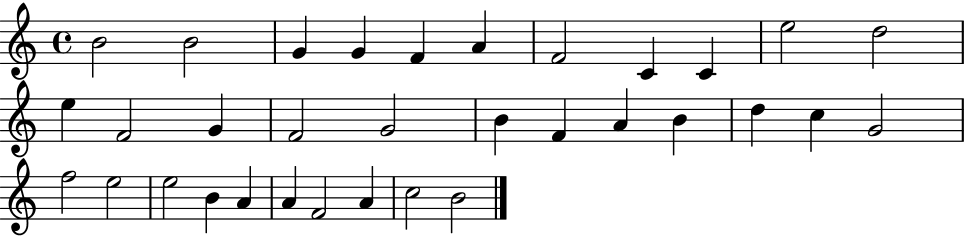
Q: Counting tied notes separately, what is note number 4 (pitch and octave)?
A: G4